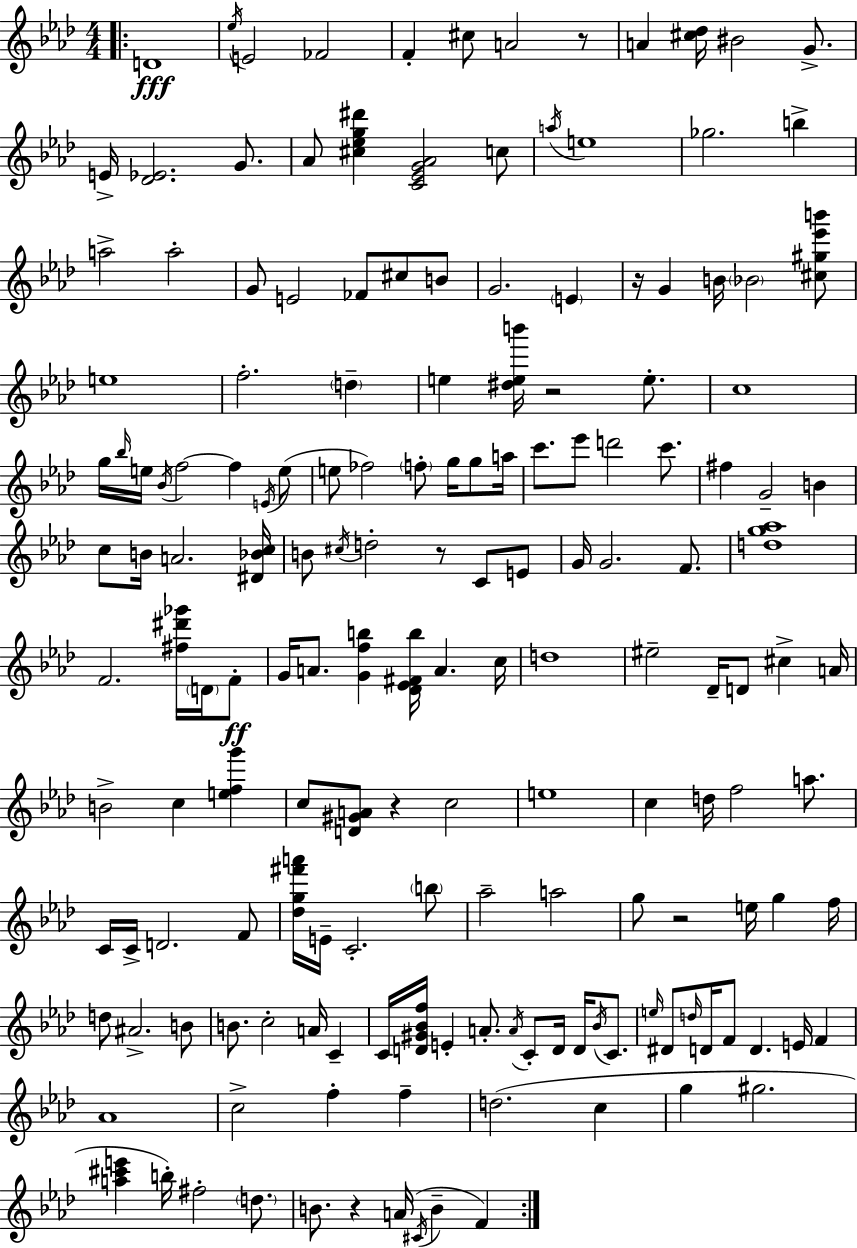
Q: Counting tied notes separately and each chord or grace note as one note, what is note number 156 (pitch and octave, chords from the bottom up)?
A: A4